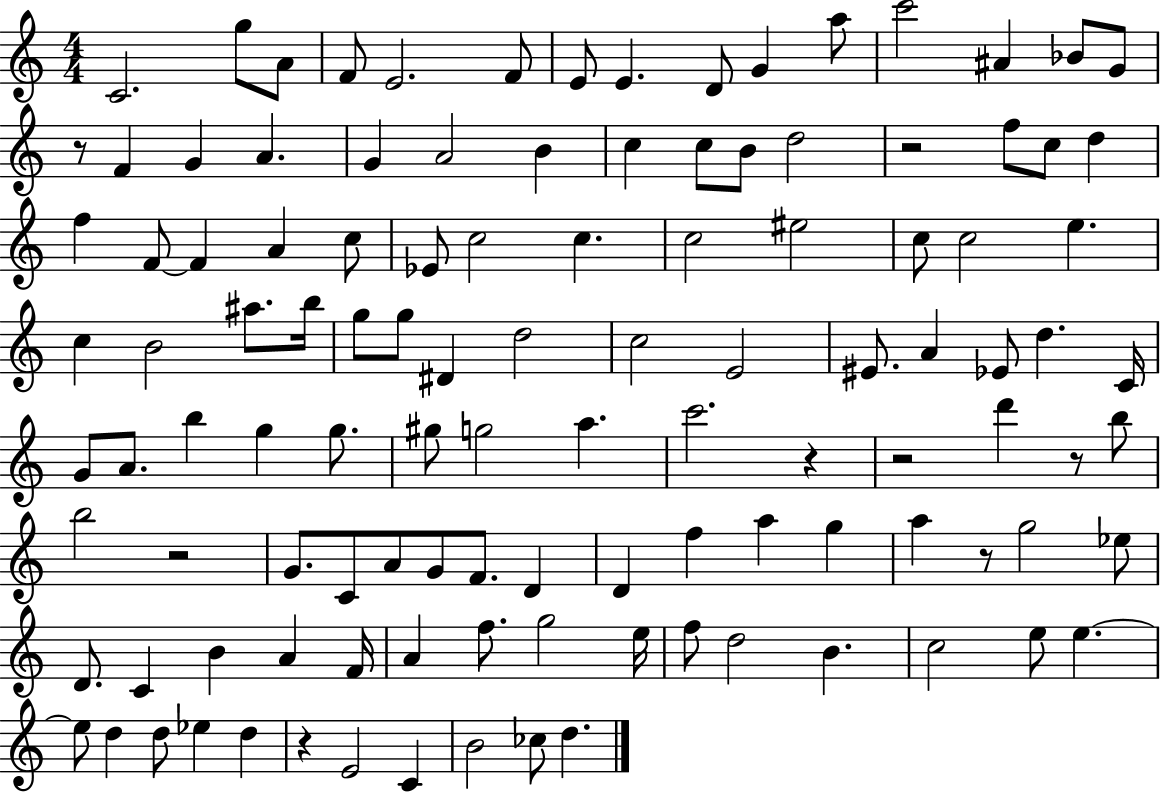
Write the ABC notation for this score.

X:1
T:
M:4/4
L:1/8
K:C
C6 g A | F E6 F | E E3 D G2 a | c'4 ^A2 _B G |
z F2 G2 A3 | G2 A4 B2 | c2 c B d4 | z4 f c d2 |
f2 F- F2 A2 c | _E c4 c3 | c4 ^e4 | c c4 e3 |
c2 B4 ^a3/2 b/2 | g g ^D2 =d4 | c4 E4 | ^E3/2 A2 _E d3 C/2 |
G A3/2 b2 g2 g3/2 | ^g =g4 a3 | c'6 z2 | z4 d'2 z b |
b4 z4 | G3/2 C A G F3/2 D2 | D2 f2 a2 g2 | a2 z g4 _e |
D3/2 C2 B2 A2 F/2 | A2 f3/2 g4 e/2 | f d4 B3 | c4 e e3- |
e d2 d _e2 d2 | z2 E4 C2 | B4 _c d3 |]